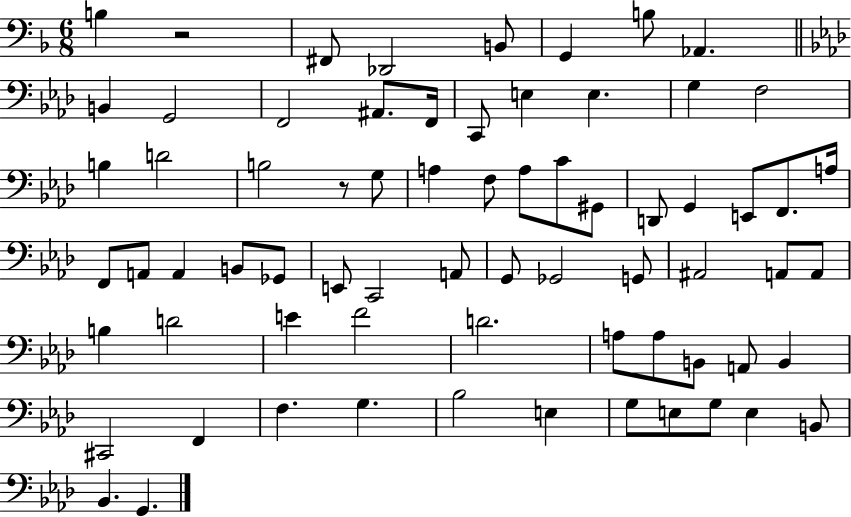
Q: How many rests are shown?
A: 2